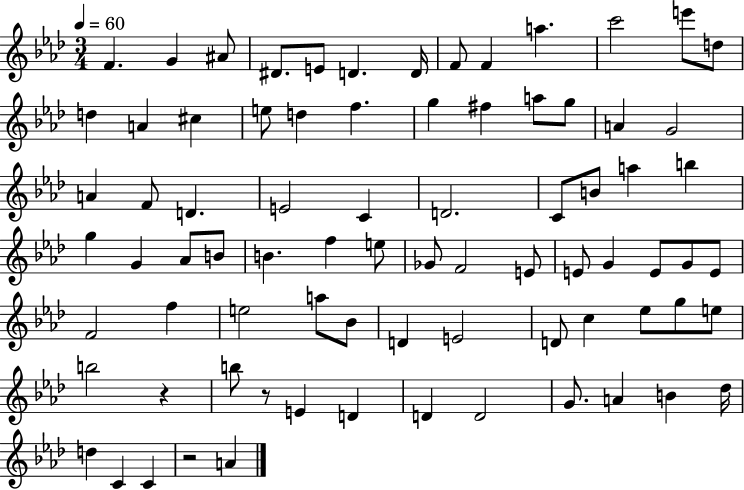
X:1
T:
M:3/4
L:1/8
Q:1/4=60
K:Ab
F3 G2 ^A | ^D3/2 =E =D3 =D/2 | F F2 =a3 | c'4 =e' =d |
=d2 =A2 ^c2 | =e =d2 f3 | g2 ^f2 =a g | =A2 G4 |
=A2 F =D3 | =E4 C2 | =D6 | C =B =a2 =b2 |
g2 G2 A =B | =B3 f2 =e | _G F4 =E | =E G2 =E G =E |
F4 f2 | =e4 =a B | =D2 =E4 | =D c2 e g =e |
=b4 z2 | =b z =E2 =D2 | =D2 =D4 | G3/2 =A2 =B2 d/2 |
=d2 C2 C2 | z4 =A2 |]